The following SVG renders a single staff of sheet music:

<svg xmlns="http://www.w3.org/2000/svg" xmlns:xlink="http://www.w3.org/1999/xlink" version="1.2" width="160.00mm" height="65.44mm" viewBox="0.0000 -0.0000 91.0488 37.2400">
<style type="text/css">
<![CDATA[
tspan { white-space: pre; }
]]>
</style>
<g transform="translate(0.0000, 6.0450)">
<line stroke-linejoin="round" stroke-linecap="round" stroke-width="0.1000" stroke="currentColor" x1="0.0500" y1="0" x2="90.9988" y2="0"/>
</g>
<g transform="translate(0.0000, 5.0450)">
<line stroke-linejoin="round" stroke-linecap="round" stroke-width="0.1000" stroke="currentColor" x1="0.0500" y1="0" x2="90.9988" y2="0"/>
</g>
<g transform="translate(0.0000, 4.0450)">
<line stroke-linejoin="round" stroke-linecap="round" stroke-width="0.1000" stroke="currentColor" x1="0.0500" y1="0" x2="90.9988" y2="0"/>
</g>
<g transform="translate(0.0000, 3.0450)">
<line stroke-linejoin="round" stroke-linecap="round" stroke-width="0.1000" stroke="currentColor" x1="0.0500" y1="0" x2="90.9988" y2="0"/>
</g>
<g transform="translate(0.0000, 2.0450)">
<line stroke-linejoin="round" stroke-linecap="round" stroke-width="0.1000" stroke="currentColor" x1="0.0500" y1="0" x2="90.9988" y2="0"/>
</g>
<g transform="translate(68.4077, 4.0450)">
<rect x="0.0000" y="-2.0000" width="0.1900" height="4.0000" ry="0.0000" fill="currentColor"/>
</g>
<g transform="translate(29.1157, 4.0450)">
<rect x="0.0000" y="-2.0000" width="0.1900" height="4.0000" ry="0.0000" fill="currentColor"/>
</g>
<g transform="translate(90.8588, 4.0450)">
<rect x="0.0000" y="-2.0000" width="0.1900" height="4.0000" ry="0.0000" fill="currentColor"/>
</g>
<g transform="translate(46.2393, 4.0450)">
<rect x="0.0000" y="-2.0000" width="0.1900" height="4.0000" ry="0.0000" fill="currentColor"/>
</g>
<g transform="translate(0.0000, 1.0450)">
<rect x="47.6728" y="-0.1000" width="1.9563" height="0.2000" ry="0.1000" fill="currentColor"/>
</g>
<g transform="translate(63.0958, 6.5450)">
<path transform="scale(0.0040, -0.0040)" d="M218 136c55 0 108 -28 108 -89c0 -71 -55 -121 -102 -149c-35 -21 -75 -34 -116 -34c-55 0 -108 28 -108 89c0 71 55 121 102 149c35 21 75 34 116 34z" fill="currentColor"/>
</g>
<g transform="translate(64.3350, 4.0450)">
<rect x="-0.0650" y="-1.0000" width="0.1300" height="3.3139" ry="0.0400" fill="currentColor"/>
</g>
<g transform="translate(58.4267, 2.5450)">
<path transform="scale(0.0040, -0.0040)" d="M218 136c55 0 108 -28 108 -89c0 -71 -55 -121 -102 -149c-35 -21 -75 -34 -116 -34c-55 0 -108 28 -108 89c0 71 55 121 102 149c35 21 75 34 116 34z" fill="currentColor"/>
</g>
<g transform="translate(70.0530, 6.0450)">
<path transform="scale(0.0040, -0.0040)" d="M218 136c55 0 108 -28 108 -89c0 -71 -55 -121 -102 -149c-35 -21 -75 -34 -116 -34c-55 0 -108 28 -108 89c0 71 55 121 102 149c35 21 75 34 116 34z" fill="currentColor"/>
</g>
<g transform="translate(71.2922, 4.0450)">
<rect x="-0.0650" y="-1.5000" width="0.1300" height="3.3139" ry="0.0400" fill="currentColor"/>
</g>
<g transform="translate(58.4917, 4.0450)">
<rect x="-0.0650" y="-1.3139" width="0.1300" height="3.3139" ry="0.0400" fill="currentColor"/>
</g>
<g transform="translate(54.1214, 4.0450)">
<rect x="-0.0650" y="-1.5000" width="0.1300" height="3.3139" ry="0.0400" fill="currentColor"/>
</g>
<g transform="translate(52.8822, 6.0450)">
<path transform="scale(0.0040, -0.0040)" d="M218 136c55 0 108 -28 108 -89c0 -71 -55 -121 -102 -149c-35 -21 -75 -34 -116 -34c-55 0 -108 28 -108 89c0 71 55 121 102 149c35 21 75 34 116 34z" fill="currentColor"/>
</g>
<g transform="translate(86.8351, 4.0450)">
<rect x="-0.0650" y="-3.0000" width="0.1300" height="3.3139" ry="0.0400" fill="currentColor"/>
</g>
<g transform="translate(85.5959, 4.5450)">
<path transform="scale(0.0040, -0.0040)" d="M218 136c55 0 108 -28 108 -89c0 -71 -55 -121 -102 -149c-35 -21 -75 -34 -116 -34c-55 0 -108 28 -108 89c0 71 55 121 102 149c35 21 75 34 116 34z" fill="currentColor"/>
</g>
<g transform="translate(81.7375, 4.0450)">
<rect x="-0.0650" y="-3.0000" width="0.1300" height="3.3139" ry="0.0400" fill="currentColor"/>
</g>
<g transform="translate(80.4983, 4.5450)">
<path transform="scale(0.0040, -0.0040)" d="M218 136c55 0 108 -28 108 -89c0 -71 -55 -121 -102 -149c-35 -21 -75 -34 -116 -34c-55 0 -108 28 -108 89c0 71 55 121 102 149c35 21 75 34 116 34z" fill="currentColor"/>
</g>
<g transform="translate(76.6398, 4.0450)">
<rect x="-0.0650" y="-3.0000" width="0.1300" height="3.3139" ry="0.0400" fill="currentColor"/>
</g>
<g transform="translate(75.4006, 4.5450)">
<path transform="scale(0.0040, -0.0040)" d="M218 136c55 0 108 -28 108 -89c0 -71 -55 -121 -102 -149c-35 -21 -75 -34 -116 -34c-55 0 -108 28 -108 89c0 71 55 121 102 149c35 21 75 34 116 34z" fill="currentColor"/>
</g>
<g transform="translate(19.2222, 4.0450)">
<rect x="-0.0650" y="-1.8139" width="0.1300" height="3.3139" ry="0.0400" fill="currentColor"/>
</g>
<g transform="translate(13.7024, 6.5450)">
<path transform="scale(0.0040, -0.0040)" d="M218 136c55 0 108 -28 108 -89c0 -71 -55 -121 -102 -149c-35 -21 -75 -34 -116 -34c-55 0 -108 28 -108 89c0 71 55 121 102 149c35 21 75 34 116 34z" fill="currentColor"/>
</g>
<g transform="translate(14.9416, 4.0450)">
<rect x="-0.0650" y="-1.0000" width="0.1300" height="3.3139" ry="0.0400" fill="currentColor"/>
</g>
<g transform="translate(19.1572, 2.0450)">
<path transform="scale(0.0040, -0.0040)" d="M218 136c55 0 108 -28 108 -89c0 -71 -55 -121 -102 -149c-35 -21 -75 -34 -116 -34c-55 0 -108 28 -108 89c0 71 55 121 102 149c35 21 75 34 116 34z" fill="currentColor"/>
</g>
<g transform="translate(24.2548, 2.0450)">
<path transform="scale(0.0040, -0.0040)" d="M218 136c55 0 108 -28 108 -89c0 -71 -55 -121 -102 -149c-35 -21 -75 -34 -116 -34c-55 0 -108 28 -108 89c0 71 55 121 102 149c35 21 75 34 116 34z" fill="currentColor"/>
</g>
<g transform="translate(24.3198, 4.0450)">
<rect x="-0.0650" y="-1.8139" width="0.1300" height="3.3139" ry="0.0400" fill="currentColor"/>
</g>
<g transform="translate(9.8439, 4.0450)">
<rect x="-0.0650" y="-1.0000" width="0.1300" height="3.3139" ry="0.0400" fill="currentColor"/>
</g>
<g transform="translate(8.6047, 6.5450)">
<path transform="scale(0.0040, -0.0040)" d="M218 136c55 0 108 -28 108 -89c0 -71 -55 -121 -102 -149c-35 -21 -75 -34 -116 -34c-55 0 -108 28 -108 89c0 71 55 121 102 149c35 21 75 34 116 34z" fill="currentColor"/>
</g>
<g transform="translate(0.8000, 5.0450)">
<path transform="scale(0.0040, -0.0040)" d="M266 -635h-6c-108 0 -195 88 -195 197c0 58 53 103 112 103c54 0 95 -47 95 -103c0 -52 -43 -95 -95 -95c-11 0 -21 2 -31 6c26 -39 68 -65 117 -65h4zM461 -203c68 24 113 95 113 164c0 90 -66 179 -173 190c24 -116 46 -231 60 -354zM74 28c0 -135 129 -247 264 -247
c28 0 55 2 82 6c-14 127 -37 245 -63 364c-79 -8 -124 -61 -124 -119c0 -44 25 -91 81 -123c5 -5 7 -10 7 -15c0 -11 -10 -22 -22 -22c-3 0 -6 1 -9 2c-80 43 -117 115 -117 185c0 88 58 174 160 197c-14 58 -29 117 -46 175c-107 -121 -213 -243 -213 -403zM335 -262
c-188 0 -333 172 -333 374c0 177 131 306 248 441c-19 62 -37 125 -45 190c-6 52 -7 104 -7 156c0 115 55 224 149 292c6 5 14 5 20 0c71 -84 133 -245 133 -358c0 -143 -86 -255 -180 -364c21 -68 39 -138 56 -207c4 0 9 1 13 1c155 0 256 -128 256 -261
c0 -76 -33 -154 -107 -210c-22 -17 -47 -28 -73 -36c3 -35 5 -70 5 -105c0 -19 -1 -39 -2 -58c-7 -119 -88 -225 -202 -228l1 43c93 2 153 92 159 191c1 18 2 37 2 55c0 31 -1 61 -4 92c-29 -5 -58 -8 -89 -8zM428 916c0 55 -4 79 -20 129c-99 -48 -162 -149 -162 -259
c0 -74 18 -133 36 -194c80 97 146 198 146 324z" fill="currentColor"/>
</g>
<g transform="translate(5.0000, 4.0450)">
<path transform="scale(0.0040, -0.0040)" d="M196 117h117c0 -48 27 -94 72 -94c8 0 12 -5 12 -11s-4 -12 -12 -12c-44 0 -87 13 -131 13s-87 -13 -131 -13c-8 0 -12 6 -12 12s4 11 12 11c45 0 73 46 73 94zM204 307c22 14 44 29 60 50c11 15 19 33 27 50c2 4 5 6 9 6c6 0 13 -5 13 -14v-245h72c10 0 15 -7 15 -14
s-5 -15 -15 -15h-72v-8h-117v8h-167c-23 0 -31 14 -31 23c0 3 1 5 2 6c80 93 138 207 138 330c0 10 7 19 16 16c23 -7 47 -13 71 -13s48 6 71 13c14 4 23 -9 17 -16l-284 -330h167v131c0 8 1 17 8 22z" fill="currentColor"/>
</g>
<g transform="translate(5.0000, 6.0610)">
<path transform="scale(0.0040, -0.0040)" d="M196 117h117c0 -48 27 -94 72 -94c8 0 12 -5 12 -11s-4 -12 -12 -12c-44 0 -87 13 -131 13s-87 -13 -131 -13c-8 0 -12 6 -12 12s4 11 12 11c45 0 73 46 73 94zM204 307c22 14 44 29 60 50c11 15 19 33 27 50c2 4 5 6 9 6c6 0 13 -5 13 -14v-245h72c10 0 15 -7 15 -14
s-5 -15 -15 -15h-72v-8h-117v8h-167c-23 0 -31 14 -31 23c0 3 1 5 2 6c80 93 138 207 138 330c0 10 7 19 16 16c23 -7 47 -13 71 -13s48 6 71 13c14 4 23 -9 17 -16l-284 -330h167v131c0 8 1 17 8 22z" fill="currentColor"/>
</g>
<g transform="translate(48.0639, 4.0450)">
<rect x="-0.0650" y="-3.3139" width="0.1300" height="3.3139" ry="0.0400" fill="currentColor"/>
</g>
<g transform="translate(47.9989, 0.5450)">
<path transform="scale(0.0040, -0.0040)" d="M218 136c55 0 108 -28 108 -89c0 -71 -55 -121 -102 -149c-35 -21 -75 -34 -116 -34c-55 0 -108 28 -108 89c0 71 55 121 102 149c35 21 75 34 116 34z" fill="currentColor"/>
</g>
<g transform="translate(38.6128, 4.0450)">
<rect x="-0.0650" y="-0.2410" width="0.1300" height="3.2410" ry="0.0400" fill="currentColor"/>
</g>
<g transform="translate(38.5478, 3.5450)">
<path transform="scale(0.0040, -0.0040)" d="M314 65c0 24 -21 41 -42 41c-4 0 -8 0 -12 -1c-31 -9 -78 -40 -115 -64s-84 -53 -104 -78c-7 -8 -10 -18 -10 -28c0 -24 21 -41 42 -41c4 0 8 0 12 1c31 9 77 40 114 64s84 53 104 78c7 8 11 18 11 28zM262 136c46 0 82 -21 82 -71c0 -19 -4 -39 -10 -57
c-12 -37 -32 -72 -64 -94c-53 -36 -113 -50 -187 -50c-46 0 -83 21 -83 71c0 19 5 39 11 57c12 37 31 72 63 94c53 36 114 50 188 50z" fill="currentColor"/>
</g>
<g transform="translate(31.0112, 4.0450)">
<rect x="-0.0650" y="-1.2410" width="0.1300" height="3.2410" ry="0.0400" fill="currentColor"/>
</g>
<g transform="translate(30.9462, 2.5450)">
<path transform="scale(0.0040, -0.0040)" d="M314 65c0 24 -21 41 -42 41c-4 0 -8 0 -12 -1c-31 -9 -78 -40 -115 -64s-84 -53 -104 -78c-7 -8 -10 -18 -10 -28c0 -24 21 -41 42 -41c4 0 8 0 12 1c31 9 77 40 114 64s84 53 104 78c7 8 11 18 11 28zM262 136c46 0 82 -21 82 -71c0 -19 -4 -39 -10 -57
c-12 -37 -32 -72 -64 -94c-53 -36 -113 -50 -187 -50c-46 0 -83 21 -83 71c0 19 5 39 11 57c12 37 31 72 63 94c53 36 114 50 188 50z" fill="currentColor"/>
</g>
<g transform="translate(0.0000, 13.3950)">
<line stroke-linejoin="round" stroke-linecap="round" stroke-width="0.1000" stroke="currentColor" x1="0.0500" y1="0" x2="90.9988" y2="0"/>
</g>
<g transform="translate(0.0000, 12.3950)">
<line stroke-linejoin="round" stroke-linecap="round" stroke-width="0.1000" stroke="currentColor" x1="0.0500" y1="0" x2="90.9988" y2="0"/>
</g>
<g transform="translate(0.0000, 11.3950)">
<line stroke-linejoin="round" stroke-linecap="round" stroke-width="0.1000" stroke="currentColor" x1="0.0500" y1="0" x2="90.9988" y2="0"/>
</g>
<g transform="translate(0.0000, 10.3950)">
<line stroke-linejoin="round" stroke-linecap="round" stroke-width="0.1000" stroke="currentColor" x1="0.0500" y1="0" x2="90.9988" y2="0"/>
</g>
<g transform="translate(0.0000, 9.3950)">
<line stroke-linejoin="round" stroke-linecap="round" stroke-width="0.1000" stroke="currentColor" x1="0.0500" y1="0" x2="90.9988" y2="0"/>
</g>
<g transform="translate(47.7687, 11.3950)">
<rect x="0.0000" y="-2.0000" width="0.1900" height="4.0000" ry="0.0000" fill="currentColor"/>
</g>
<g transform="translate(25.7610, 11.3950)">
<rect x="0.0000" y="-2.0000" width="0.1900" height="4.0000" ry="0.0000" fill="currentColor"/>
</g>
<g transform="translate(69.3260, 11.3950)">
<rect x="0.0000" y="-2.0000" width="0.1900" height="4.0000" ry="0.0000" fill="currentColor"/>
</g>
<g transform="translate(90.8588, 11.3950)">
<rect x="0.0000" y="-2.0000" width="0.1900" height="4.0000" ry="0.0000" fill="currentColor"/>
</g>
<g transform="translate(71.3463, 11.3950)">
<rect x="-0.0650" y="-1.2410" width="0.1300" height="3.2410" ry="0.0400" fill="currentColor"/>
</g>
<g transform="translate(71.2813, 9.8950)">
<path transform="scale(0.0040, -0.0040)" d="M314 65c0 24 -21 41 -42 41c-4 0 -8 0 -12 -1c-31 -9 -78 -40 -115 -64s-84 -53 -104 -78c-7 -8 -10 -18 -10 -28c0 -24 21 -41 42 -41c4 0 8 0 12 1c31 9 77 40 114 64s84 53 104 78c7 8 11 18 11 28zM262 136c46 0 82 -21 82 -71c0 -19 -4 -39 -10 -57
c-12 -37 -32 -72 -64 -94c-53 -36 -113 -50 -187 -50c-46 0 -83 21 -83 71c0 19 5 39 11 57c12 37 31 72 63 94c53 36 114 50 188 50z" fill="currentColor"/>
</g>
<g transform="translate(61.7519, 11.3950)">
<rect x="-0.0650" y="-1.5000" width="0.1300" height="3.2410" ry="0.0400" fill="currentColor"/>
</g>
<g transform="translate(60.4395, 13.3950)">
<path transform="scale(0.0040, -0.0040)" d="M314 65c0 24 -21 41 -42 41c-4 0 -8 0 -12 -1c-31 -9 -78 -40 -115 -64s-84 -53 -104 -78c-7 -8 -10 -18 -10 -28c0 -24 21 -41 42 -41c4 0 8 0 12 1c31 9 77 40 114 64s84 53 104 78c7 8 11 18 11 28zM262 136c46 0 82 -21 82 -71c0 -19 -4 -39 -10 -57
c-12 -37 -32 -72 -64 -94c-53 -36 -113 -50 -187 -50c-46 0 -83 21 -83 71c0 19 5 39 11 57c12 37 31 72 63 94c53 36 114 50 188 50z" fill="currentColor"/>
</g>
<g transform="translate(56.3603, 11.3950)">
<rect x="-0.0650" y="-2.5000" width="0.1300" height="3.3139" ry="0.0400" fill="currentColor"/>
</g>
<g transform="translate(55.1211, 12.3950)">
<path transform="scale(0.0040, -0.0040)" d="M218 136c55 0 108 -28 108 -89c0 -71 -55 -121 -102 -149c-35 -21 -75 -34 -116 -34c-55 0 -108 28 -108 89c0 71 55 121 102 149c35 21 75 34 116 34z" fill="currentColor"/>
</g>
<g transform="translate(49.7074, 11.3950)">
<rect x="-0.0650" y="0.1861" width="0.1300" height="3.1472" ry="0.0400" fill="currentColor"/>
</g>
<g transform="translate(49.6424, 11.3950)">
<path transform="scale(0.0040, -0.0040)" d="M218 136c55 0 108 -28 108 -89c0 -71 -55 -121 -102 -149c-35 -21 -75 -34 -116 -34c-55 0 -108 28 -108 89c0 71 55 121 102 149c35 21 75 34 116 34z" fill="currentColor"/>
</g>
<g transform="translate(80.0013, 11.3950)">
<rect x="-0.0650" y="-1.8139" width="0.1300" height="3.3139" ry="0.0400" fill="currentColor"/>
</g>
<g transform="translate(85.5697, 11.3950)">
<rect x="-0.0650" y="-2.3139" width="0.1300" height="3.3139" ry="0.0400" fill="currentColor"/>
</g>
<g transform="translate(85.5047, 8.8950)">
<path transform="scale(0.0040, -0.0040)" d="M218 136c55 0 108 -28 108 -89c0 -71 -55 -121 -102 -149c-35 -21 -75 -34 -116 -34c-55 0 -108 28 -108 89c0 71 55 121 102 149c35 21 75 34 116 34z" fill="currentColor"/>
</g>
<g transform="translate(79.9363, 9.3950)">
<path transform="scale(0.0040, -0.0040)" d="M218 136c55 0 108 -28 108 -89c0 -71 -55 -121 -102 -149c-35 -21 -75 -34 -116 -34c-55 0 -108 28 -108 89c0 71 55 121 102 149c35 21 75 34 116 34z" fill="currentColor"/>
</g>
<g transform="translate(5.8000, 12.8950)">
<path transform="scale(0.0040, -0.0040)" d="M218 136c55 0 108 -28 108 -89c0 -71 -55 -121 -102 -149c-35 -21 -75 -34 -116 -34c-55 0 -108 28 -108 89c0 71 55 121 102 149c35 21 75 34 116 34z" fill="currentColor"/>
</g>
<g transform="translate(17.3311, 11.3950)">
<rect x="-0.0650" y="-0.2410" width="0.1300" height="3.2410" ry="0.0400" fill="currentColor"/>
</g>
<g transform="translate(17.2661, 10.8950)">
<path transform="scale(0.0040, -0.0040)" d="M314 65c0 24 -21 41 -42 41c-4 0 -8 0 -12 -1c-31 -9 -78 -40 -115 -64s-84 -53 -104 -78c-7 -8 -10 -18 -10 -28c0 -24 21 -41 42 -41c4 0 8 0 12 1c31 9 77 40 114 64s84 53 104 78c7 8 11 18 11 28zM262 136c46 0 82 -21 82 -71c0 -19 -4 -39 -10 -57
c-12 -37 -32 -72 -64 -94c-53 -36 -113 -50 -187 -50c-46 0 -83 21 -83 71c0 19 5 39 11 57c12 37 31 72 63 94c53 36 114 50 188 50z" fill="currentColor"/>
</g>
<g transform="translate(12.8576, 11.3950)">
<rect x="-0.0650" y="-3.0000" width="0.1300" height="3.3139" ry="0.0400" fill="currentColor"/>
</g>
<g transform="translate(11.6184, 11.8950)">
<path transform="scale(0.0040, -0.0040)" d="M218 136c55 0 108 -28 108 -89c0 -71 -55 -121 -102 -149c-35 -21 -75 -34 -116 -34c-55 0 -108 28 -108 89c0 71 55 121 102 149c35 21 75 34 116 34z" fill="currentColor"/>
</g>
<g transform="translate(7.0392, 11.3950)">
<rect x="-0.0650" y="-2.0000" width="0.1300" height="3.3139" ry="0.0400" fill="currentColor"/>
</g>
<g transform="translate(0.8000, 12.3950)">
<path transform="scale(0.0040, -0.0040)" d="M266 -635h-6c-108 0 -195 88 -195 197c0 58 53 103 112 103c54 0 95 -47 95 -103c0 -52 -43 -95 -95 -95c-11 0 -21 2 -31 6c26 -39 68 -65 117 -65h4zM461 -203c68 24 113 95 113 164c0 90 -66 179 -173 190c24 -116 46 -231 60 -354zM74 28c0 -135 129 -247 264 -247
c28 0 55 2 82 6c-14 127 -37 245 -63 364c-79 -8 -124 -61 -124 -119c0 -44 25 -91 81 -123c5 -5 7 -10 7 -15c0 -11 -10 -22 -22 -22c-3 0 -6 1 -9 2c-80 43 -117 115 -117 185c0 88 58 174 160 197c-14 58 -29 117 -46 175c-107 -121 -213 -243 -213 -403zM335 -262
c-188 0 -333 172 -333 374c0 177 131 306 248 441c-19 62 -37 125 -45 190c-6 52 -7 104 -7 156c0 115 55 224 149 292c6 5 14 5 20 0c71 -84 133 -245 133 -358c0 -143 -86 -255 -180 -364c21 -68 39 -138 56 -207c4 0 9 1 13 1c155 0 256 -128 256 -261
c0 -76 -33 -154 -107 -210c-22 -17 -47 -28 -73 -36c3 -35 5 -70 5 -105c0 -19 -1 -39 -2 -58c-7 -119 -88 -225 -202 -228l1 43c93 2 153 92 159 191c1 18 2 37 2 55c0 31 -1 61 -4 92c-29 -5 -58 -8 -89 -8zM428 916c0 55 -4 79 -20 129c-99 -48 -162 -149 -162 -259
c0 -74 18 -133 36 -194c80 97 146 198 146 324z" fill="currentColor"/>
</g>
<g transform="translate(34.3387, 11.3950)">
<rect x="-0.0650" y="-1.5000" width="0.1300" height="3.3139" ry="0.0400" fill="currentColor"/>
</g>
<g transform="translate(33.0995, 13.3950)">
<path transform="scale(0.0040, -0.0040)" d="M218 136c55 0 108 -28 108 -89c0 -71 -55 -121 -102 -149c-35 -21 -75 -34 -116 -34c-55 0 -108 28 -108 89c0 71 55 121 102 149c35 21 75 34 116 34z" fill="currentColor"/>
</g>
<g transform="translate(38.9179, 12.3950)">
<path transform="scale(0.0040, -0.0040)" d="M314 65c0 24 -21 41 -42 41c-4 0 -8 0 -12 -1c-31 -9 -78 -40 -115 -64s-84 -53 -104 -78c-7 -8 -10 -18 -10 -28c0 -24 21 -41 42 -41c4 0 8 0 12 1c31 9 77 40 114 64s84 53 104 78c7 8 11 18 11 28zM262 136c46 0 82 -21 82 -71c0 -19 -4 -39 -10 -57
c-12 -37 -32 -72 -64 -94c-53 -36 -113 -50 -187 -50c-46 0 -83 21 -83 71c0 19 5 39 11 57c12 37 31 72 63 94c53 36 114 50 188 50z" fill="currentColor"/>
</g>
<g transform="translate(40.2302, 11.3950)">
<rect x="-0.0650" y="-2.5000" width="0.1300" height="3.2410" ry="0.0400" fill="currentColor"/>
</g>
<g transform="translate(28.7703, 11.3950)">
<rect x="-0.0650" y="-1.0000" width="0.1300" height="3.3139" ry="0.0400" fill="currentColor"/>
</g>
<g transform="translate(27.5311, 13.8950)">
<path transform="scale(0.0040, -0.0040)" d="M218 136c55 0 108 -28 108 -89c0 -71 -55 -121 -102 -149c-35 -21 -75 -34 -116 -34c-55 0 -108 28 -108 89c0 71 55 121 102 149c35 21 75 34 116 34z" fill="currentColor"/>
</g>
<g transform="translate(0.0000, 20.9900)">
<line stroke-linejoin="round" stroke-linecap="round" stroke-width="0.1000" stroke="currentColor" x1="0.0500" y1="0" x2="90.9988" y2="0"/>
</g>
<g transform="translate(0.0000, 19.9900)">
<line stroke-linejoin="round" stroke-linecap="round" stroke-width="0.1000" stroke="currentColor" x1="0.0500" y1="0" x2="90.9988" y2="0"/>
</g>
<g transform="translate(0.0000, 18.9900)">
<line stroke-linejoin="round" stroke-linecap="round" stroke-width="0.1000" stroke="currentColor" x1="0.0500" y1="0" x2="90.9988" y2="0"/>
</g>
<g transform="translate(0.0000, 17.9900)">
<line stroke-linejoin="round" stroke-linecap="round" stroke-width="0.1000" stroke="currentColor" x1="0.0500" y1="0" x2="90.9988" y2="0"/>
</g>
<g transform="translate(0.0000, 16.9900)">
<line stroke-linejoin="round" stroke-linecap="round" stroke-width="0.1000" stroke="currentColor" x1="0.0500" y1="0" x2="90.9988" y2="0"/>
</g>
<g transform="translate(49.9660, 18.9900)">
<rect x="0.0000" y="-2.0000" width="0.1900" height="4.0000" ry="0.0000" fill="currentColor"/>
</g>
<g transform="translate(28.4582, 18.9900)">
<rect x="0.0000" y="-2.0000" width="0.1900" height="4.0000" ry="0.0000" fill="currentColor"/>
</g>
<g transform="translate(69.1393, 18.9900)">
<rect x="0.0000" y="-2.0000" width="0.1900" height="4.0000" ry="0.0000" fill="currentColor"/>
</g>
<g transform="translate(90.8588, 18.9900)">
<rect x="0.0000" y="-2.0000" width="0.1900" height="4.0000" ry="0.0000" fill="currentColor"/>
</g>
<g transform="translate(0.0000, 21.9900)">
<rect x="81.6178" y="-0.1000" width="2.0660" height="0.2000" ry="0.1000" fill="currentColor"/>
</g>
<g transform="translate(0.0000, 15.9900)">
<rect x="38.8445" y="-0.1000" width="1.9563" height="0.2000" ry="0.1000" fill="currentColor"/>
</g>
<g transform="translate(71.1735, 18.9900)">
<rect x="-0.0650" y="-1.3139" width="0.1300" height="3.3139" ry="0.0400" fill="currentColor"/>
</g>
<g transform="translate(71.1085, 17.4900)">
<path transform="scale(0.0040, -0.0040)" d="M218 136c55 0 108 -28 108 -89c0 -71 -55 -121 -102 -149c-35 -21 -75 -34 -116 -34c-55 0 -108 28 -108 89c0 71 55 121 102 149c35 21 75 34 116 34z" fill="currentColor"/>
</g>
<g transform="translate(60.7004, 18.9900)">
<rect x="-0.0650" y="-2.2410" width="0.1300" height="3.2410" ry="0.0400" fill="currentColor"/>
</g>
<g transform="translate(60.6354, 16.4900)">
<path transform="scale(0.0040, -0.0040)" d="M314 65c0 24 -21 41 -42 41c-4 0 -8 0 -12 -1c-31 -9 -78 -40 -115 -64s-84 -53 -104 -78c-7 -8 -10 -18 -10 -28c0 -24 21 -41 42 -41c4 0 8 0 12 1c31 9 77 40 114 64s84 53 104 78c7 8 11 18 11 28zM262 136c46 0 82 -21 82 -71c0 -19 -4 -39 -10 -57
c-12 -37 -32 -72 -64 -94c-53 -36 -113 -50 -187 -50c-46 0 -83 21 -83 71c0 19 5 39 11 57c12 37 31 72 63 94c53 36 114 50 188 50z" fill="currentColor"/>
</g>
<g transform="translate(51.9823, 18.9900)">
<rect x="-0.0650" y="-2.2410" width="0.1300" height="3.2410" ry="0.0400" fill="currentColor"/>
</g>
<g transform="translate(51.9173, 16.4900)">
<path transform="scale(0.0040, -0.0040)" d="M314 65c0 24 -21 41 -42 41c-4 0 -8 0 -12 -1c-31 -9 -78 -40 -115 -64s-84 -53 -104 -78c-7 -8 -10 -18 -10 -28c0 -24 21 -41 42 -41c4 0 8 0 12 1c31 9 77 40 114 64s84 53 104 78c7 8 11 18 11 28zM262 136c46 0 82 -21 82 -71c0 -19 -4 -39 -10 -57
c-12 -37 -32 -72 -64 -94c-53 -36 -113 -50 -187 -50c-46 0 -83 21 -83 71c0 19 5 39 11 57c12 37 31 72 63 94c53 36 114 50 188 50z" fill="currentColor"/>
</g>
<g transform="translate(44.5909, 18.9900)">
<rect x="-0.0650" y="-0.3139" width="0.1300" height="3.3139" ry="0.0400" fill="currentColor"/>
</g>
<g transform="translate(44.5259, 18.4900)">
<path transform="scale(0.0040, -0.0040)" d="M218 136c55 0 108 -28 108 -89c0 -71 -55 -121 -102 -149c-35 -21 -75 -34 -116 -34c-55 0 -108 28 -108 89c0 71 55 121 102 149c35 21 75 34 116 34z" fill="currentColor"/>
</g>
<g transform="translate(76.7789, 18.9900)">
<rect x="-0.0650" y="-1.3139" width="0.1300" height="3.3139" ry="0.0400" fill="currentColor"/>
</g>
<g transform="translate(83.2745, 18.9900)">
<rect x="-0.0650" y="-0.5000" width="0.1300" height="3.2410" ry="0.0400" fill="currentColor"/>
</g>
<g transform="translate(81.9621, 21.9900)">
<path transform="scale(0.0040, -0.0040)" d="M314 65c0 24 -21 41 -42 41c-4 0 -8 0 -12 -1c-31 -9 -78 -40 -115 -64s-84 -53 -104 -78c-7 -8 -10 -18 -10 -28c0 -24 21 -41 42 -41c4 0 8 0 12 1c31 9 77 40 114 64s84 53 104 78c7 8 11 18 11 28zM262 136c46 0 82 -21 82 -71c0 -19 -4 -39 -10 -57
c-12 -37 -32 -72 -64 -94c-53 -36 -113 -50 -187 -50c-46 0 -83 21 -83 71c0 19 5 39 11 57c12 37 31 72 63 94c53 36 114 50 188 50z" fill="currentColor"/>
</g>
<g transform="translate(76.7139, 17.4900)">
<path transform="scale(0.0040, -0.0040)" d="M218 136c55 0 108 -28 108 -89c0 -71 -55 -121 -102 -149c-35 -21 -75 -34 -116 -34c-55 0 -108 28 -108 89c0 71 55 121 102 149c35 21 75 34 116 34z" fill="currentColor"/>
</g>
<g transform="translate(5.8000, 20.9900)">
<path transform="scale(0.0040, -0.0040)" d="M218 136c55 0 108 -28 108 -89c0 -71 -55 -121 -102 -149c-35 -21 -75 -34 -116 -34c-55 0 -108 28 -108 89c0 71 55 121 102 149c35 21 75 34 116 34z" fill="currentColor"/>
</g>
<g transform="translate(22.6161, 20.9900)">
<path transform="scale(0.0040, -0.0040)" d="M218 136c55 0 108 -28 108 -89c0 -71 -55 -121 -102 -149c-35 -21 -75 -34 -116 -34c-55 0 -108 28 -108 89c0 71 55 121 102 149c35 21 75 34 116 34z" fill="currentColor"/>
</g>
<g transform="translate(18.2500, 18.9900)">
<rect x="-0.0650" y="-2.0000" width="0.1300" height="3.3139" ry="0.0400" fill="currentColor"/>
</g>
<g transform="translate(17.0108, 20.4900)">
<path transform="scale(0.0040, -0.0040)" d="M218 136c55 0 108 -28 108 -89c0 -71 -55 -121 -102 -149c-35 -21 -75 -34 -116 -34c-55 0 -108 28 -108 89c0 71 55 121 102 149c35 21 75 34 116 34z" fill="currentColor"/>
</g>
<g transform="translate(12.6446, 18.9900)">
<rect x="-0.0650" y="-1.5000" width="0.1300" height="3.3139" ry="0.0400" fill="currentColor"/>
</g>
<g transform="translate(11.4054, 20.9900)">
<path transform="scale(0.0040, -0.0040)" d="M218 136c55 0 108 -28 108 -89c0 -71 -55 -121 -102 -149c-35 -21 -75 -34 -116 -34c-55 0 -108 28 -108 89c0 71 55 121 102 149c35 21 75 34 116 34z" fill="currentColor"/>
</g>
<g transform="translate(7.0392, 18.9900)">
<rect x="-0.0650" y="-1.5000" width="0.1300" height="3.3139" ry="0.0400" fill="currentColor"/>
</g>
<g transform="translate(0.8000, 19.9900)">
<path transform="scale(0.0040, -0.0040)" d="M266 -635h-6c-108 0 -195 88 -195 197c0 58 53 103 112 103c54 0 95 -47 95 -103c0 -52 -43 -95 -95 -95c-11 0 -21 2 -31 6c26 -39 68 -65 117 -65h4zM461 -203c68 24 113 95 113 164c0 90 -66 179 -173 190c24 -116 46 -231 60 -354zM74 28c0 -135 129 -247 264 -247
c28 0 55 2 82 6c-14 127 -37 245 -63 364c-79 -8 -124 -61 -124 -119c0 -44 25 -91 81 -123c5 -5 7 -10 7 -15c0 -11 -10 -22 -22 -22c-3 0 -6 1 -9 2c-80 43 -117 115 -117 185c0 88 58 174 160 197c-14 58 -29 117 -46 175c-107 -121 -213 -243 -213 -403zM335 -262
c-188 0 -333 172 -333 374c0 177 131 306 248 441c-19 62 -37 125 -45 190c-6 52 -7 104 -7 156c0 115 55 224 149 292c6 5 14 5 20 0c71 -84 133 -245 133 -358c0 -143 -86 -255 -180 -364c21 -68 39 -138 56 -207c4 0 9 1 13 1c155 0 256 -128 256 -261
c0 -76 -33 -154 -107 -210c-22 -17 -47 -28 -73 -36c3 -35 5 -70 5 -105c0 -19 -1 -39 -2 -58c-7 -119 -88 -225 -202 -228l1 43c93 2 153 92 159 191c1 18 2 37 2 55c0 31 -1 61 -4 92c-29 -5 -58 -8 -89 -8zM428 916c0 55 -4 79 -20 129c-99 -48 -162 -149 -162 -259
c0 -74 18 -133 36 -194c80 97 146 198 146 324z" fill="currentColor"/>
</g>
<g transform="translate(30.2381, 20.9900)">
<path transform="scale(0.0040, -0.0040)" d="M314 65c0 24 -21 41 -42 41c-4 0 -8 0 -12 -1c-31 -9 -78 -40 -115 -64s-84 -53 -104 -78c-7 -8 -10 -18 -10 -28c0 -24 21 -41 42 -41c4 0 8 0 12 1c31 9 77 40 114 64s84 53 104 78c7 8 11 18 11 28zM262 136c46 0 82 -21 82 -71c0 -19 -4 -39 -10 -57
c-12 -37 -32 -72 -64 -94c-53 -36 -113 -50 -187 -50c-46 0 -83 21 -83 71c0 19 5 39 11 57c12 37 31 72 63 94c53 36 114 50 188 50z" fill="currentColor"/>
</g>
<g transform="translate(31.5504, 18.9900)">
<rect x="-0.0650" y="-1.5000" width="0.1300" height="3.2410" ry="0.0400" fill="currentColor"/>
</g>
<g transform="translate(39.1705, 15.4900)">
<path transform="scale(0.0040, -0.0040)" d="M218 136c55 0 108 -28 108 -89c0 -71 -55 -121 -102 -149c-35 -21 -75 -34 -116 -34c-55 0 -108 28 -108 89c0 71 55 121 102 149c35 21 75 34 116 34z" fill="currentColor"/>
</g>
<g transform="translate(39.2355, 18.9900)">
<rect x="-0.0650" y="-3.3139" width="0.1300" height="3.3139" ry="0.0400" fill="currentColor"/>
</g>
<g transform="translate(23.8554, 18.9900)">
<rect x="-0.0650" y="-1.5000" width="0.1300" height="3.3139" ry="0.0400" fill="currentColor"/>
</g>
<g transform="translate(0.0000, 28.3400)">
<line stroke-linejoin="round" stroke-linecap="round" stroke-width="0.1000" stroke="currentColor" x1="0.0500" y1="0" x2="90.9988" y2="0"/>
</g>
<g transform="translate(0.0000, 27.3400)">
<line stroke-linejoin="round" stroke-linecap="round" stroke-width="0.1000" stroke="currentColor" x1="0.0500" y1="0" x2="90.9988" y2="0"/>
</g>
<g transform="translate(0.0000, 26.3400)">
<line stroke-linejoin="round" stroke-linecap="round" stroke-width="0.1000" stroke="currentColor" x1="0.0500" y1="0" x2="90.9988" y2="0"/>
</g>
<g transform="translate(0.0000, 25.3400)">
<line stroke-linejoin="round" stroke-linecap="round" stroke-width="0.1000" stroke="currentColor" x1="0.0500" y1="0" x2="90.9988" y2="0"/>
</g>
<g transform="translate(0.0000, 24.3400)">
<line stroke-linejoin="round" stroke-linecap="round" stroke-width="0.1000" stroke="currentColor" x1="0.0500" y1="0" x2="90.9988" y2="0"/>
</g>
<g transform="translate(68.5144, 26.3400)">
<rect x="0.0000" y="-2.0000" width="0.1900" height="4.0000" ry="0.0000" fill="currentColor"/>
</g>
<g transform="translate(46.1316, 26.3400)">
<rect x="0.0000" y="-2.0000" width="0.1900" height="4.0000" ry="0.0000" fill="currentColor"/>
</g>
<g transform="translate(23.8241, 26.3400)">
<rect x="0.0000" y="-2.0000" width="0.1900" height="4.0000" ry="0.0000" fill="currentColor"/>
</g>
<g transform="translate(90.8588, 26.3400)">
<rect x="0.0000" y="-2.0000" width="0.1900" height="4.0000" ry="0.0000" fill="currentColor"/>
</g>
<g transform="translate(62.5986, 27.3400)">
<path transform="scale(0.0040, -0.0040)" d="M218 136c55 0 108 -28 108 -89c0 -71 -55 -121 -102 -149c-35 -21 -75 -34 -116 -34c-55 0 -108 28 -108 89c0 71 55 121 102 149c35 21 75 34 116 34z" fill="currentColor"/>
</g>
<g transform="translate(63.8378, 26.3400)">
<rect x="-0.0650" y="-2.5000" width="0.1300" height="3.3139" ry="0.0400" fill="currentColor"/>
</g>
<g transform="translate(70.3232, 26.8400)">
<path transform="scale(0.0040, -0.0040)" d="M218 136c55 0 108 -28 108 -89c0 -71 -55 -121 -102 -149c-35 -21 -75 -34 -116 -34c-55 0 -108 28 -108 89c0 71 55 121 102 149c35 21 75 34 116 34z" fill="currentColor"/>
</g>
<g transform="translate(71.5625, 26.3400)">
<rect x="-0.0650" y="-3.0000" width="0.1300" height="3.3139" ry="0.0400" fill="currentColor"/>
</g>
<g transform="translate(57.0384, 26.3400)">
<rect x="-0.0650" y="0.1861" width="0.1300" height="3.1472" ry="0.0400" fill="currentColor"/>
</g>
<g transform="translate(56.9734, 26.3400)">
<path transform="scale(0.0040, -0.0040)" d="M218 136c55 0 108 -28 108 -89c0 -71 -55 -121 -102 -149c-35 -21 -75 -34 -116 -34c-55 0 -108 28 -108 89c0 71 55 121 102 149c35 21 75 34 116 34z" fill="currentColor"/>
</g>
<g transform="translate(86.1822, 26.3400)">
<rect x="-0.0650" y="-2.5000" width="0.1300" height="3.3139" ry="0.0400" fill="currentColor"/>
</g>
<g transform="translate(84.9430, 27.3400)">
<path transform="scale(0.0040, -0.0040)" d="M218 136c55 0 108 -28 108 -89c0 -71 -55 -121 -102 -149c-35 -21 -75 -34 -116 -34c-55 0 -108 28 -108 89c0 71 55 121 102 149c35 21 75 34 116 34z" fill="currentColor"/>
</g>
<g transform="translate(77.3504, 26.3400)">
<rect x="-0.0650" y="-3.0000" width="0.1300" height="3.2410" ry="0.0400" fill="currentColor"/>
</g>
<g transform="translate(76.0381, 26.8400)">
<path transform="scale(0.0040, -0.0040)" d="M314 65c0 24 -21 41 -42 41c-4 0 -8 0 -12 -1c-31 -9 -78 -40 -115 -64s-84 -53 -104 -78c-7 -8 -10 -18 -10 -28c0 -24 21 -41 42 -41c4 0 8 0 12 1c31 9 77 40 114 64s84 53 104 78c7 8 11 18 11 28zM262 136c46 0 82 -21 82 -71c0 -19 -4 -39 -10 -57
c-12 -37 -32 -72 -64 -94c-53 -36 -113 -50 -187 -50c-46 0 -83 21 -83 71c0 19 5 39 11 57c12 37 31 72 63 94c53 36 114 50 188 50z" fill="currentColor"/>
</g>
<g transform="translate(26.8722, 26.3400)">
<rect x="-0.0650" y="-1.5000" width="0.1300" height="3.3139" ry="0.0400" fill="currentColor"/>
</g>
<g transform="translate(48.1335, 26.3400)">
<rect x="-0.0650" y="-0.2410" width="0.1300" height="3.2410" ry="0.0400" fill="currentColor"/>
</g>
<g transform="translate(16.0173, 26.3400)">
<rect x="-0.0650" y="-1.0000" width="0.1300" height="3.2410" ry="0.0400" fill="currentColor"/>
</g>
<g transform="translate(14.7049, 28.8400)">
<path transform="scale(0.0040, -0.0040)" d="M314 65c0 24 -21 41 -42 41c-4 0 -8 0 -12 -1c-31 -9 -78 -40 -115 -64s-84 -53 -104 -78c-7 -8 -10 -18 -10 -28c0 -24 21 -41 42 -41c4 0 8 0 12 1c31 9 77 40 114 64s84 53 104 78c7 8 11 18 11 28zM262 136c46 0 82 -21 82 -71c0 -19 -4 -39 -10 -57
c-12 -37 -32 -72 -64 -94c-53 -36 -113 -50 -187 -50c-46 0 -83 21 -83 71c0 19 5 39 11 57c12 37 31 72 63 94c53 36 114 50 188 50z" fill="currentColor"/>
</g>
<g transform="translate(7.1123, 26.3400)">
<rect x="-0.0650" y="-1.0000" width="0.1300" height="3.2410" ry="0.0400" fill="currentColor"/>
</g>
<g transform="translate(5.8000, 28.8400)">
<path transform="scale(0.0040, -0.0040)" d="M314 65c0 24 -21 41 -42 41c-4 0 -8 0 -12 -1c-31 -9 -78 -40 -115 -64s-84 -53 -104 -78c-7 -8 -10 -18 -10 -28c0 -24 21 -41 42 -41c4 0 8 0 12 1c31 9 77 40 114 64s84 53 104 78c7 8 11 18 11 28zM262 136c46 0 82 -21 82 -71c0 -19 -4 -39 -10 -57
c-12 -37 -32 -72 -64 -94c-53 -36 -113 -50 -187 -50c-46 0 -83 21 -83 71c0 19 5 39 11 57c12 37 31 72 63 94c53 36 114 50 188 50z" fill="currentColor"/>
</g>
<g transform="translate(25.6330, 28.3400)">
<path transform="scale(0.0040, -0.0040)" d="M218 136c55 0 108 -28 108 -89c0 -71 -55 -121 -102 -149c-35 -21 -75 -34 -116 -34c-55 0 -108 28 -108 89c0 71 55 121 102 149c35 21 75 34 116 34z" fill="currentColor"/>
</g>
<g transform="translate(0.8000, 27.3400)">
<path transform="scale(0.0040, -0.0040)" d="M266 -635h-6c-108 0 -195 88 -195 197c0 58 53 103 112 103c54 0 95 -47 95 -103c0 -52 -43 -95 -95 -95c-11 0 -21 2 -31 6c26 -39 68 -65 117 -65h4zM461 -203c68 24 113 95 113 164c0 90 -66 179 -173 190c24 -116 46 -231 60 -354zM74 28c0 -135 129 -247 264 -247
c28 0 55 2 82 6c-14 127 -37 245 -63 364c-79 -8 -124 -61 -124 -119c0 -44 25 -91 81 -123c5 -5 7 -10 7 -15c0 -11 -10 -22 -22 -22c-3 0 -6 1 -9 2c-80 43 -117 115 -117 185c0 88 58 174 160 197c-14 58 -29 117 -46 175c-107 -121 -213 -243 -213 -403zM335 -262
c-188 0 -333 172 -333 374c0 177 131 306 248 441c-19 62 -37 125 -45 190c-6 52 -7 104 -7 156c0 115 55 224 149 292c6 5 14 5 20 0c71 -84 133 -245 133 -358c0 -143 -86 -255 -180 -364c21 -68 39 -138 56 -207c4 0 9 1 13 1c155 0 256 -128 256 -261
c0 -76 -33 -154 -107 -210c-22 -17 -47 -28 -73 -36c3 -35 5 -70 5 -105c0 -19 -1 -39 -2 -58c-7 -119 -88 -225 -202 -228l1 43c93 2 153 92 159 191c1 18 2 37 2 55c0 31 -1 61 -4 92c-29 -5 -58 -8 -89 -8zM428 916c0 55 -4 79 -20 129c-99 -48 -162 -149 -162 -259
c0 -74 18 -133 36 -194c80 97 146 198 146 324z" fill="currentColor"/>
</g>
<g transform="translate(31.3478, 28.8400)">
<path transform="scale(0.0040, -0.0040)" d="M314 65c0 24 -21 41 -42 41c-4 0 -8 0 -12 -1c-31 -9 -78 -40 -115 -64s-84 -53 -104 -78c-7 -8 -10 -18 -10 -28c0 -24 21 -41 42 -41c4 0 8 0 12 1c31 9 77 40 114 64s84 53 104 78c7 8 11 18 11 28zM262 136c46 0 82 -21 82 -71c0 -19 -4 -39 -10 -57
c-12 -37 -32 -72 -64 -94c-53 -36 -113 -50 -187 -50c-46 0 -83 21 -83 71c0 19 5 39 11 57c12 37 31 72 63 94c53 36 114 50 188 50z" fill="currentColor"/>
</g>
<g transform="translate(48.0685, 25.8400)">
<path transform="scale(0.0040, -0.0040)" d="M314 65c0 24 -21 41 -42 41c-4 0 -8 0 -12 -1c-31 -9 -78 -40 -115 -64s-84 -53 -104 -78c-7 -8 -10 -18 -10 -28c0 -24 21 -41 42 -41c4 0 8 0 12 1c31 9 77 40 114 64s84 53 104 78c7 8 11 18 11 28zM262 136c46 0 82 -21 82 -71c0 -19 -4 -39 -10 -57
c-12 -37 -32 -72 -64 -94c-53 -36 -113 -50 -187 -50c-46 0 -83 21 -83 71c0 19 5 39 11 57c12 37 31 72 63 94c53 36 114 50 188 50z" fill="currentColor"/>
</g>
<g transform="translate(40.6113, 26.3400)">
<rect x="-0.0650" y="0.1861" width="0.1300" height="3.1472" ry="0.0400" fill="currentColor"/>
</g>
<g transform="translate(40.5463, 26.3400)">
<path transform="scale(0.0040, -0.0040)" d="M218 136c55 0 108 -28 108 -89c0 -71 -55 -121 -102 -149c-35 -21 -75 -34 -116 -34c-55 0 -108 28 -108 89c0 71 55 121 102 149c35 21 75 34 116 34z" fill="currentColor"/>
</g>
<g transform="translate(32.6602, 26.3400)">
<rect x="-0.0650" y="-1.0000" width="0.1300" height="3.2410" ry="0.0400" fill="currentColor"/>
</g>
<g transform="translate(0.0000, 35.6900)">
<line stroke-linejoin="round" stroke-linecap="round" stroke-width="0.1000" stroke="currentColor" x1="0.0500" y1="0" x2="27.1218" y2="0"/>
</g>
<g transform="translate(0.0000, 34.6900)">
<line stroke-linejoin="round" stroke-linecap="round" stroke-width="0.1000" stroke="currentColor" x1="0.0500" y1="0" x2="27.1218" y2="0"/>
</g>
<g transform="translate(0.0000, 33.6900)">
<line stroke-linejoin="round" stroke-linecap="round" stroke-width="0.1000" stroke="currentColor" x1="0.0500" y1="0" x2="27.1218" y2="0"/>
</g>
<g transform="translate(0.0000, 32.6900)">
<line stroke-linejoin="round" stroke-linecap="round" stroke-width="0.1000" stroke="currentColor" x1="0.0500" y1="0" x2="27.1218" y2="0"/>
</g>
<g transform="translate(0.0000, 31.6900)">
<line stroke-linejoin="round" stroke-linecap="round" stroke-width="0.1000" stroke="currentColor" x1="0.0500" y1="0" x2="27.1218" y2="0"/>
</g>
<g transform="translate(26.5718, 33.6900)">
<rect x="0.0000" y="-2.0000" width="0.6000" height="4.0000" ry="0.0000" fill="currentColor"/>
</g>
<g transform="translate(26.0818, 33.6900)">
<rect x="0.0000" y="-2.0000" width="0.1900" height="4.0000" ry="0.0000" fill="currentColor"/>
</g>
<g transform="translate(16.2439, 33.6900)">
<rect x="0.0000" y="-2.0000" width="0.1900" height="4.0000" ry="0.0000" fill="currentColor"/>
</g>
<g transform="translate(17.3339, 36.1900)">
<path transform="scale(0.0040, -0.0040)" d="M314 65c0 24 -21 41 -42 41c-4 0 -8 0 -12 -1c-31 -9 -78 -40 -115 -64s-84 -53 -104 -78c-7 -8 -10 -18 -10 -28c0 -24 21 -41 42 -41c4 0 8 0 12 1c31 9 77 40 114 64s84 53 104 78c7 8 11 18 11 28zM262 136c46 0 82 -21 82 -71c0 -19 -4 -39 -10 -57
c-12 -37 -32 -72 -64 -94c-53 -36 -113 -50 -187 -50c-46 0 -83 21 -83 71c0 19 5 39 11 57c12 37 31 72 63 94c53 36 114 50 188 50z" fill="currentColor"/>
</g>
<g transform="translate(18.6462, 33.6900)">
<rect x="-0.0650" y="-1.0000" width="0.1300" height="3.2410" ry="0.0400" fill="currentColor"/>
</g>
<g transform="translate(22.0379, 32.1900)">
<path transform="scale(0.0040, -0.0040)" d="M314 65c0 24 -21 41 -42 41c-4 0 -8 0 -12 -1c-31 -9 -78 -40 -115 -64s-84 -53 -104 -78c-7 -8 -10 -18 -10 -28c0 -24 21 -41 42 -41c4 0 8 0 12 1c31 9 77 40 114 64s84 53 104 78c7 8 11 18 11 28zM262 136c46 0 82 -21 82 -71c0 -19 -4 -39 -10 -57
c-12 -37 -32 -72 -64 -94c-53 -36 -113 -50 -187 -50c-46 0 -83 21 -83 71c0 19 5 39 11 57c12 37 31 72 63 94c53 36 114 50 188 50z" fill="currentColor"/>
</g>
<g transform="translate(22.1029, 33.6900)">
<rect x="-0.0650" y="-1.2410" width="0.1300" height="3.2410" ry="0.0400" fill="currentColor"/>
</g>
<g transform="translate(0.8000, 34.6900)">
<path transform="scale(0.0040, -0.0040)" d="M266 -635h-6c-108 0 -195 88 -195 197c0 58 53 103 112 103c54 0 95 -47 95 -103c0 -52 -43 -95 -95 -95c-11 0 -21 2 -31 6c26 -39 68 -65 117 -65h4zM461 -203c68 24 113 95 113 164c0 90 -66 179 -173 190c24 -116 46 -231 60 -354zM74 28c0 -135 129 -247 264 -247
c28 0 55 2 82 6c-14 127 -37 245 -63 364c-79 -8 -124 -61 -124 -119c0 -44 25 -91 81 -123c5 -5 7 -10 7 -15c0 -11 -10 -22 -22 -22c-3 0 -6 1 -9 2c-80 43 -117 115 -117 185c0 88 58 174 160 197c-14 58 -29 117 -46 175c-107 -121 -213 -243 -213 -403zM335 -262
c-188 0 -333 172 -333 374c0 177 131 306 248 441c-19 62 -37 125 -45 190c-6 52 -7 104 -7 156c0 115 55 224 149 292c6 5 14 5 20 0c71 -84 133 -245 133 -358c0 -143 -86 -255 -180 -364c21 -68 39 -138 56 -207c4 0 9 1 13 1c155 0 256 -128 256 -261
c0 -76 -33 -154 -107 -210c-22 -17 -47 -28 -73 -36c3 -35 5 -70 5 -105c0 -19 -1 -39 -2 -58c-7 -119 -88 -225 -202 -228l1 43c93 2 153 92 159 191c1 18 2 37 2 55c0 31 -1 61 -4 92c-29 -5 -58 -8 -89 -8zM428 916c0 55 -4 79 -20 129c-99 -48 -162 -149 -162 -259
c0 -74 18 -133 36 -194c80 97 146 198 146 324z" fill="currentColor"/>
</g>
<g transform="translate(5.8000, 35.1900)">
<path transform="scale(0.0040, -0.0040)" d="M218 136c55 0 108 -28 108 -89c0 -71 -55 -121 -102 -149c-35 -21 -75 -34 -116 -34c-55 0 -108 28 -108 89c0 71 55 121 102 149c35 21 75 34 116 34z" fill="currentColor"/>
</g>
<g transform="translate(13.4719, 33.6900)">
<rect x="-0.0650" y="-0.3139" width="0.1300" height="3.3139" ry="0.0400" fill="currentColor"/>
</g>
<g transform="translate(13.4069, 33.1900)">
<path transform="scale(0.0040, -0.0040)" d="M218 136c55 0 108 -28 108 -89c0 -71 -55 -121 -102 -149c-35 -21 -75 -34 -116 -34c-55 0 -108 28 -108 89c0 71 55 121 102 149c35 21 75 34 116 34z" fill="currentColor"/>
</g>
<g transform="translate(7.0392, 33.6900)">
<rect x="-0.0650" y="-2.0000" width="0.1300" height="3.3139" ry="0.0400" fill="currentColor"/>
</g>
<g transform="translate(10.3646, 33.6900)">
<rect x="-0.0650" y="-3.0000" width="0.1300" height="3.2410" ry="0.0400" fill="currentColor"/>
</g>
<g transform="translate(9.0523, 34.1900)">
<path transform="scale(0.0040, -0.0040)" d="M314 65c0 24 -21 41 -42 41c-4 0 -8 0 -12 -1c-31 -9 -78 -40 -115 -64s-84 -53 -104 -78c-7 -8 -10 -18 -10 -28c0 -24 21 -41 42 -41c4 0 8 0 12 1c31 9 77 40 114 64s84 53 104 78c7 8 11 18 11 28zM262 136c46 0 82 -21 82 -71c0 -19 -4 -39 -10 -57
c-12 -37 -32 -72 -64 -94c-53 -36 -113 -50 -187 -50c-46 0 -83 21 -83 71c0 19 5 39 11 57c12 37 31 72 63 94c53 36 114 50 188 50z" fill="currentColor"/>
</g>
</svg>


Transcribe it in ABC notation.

X:1
T:
M:4/4
L:1/8
K:C
D2 D2 f2 f2 | e4 c4 | b2 E2 e2 D2 | E2 A2 A2 A2 |
F2 A2 c4 | D2 E2 G4 | B2 G2 E4 | e4 f2 g2 |
E2 E2 F2 E2 | E4 b2 c2 | g4 g4 | e2 e2 C4 |
D4 D4 | E2 D4 B2 | c4 B2 G2 | A2 A4 G2 |
F2 A4 c2 | D4 e4 |]